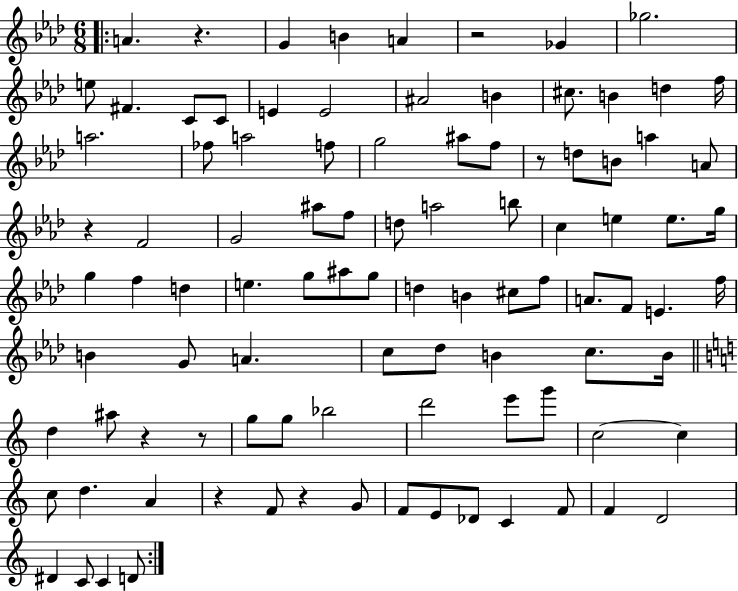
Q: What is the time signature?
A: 6/8